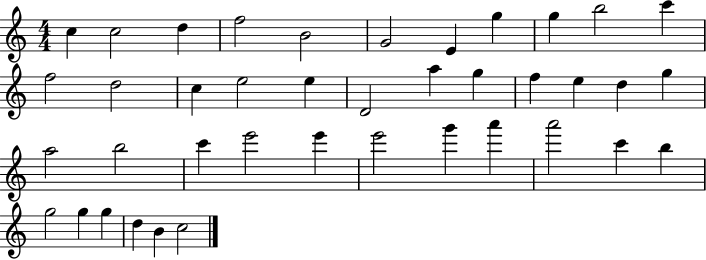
C5/q C5/h D5/q F5/h B4/h G4/h E4/q G5/q G5/q B5/h C6/q F5/h D5/h C5/q E5/h E5/q D4/h A5/q G5/q F5/q E5/q D5/q G5/q A5/h B5/h C6/q E6/h E6/q E6/h G6/q A6/q A6/h C6/q B5/q G5/h G5/q G5/q D5/q B4/q C5/h